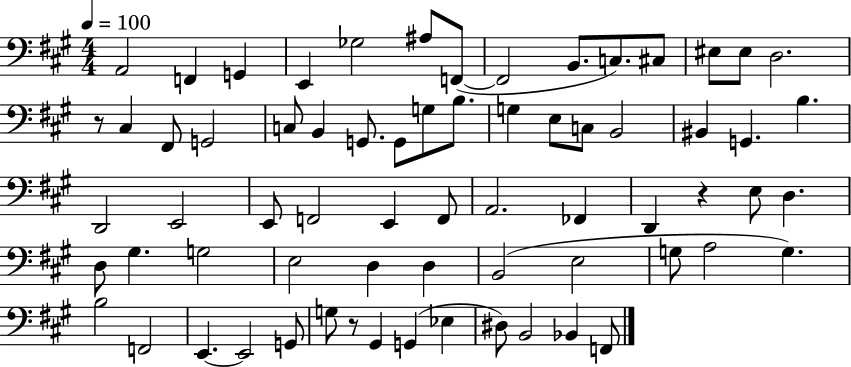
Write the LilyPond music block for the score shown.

{
  \clef bass
  \numericTimeSignature
  \time 4/4
  \key a \major
  \tempo 4 = 100
  a,2 f,4 g,4 | e,4 ges2 ais8 f,8~( | f,2 b,8. c8.) cis8 | eis8 eis8 d2. | \break r8 cis4 fis,8 g,2 | c8 b,4 g,8. g,8 g8 b8. | g4 e8 c8 b,2 | bis,4 g,4. b4. | \break d,2 e,2 | e,8 f,2 e,4 f,8 | a,2. fes,4 | d,4 r4 e8 d4. | \break d8 gis4. g2 | e2 d4 d4 | b,2( e2 | g8 a2 g4.) | \break b2 f,2 | e,4.~ e,2 g,8 | g8 r8 gis,4 g,4( ees4 | dis8) b,2 bes,4 f,8 | \break \bar "|."
}